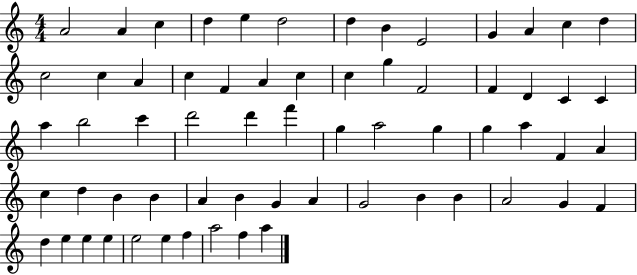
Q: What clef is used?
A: treble